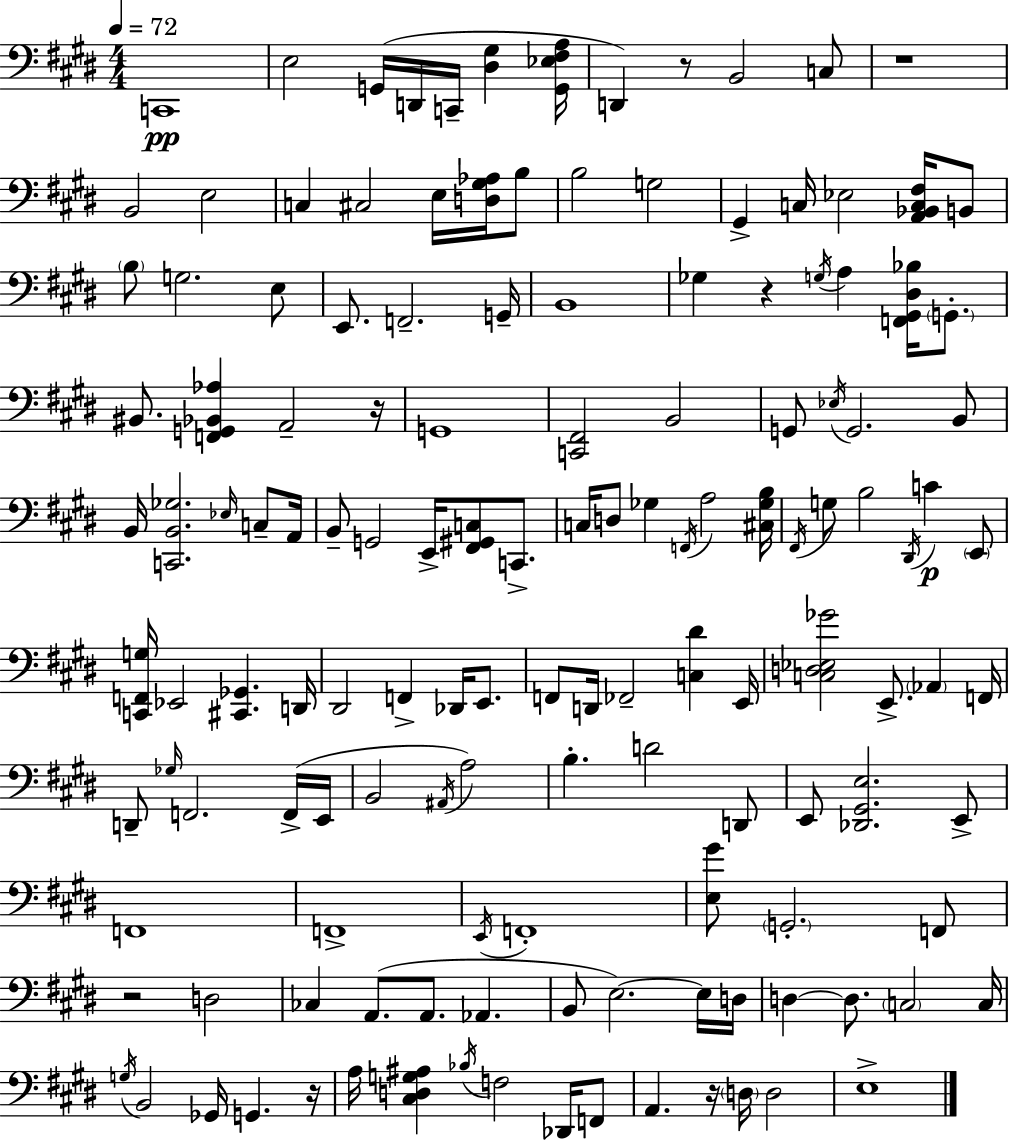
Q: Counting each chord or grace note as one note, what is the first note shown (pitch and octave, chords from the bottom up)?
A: C2